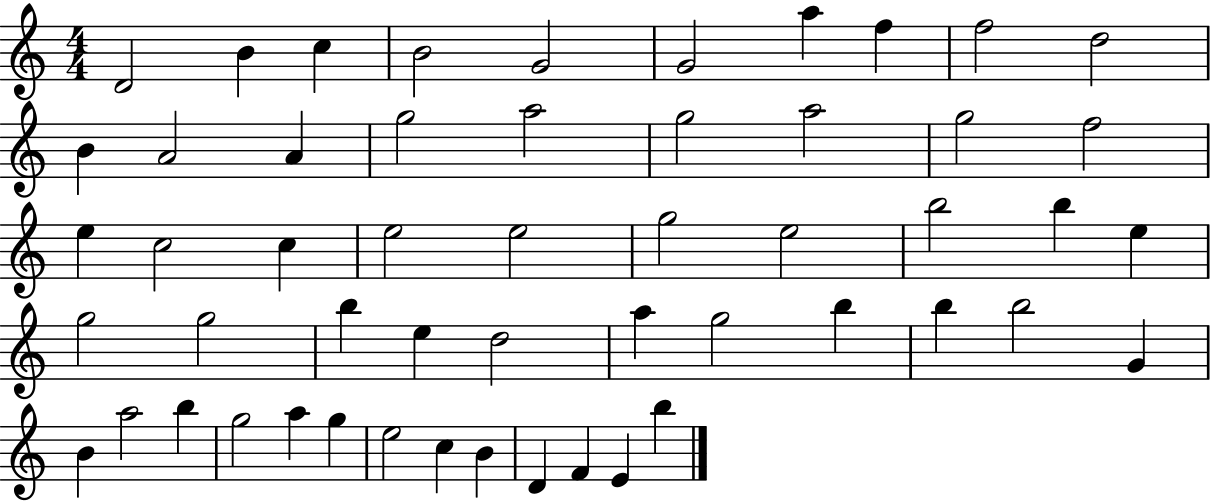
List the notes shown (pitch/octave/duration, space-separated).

D4/h B4/q C5/q B4/h G4/h G4/h A5/q F5/q F5/h D5/h B4/q A4/h A4/q G5/h A5/h G5/h A5/h G5/h F5/h E5/q C5/h C5/q E5/h E5/h G5/h E5/h B5/h B5/q E5/q G5/h G5/h B5/q E5/q D5/h A5/q G5/h B5/q B5/q B5/h G4/q B4/q A5/h B5/q G5/h A5/q G5/q E5/h C5/q B4/q D4/q F4/q E4/q B5/q